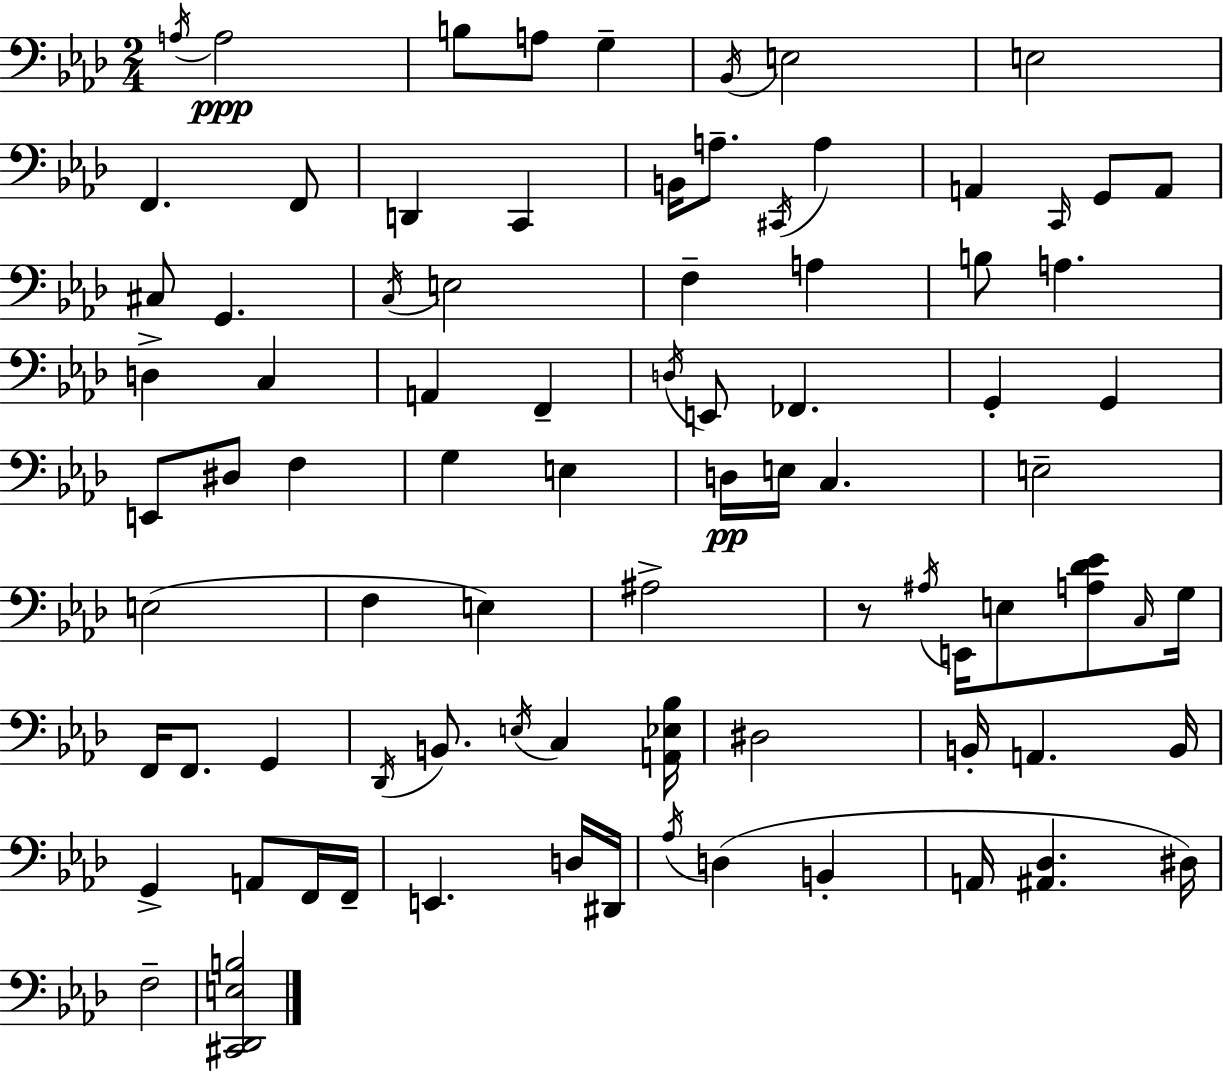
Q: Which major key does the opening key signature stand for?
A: Ab major